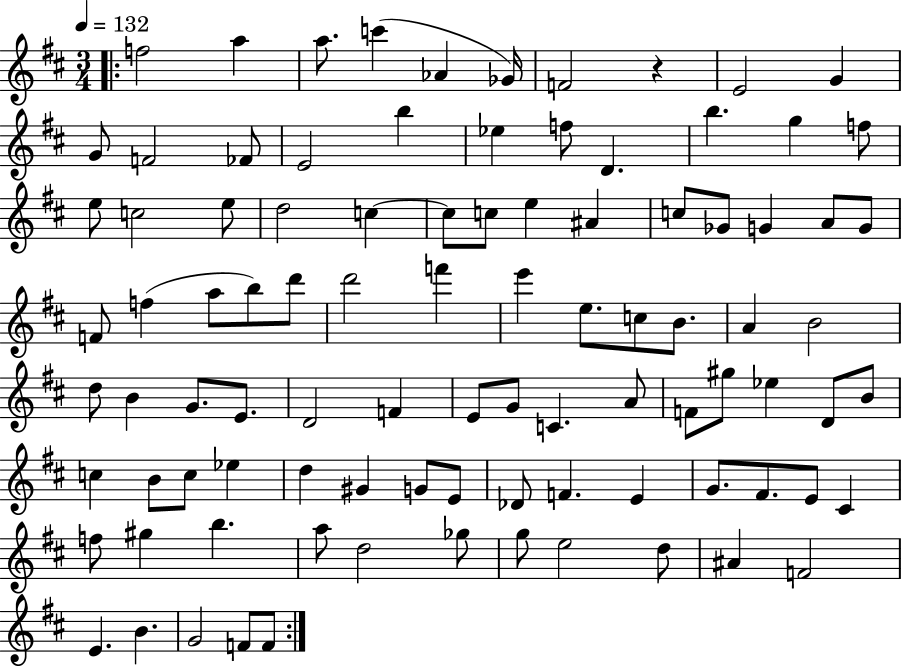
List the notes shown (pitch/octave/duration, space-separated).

F5/h A5/q A5/e. C6/q Ab4/q Gb4/s F4/h R/q E4/h G4/q G4/e F4/h Fb4/e E4/h B5/q Eb5/q F5/e D4/q. B5/q. G5/q F5/e E5/e C5/h E5/e D5/h C5/q C5/e C5/e E5/q A#4/q C5/e Gb4/e G4/q A4/e G4/e F4/e F5/q A5/e B5/e D6/e D6/h F6/q E6/q E5/e. C5/e B4/e. A4/q B4/h D5/e B4/q G4/e. E4/e. D4/h F4/q E4/e G4/e C4/q. A4/e F4/e G#5/e Eb5/q D4/e B4/e C5/q B4/e C5/e Eb5/q D5/q G#4/q G4/e E4/e Db4/e F4/q. E4/q G4/e. F#4/e. E4/e C#4/q F5/e G#5/q B5/q. A5/e D5/h Gb5/e G5/e E5/h D5/e A#4/q F4/h E4/q. B4/q. G4/h F4/e F4/e